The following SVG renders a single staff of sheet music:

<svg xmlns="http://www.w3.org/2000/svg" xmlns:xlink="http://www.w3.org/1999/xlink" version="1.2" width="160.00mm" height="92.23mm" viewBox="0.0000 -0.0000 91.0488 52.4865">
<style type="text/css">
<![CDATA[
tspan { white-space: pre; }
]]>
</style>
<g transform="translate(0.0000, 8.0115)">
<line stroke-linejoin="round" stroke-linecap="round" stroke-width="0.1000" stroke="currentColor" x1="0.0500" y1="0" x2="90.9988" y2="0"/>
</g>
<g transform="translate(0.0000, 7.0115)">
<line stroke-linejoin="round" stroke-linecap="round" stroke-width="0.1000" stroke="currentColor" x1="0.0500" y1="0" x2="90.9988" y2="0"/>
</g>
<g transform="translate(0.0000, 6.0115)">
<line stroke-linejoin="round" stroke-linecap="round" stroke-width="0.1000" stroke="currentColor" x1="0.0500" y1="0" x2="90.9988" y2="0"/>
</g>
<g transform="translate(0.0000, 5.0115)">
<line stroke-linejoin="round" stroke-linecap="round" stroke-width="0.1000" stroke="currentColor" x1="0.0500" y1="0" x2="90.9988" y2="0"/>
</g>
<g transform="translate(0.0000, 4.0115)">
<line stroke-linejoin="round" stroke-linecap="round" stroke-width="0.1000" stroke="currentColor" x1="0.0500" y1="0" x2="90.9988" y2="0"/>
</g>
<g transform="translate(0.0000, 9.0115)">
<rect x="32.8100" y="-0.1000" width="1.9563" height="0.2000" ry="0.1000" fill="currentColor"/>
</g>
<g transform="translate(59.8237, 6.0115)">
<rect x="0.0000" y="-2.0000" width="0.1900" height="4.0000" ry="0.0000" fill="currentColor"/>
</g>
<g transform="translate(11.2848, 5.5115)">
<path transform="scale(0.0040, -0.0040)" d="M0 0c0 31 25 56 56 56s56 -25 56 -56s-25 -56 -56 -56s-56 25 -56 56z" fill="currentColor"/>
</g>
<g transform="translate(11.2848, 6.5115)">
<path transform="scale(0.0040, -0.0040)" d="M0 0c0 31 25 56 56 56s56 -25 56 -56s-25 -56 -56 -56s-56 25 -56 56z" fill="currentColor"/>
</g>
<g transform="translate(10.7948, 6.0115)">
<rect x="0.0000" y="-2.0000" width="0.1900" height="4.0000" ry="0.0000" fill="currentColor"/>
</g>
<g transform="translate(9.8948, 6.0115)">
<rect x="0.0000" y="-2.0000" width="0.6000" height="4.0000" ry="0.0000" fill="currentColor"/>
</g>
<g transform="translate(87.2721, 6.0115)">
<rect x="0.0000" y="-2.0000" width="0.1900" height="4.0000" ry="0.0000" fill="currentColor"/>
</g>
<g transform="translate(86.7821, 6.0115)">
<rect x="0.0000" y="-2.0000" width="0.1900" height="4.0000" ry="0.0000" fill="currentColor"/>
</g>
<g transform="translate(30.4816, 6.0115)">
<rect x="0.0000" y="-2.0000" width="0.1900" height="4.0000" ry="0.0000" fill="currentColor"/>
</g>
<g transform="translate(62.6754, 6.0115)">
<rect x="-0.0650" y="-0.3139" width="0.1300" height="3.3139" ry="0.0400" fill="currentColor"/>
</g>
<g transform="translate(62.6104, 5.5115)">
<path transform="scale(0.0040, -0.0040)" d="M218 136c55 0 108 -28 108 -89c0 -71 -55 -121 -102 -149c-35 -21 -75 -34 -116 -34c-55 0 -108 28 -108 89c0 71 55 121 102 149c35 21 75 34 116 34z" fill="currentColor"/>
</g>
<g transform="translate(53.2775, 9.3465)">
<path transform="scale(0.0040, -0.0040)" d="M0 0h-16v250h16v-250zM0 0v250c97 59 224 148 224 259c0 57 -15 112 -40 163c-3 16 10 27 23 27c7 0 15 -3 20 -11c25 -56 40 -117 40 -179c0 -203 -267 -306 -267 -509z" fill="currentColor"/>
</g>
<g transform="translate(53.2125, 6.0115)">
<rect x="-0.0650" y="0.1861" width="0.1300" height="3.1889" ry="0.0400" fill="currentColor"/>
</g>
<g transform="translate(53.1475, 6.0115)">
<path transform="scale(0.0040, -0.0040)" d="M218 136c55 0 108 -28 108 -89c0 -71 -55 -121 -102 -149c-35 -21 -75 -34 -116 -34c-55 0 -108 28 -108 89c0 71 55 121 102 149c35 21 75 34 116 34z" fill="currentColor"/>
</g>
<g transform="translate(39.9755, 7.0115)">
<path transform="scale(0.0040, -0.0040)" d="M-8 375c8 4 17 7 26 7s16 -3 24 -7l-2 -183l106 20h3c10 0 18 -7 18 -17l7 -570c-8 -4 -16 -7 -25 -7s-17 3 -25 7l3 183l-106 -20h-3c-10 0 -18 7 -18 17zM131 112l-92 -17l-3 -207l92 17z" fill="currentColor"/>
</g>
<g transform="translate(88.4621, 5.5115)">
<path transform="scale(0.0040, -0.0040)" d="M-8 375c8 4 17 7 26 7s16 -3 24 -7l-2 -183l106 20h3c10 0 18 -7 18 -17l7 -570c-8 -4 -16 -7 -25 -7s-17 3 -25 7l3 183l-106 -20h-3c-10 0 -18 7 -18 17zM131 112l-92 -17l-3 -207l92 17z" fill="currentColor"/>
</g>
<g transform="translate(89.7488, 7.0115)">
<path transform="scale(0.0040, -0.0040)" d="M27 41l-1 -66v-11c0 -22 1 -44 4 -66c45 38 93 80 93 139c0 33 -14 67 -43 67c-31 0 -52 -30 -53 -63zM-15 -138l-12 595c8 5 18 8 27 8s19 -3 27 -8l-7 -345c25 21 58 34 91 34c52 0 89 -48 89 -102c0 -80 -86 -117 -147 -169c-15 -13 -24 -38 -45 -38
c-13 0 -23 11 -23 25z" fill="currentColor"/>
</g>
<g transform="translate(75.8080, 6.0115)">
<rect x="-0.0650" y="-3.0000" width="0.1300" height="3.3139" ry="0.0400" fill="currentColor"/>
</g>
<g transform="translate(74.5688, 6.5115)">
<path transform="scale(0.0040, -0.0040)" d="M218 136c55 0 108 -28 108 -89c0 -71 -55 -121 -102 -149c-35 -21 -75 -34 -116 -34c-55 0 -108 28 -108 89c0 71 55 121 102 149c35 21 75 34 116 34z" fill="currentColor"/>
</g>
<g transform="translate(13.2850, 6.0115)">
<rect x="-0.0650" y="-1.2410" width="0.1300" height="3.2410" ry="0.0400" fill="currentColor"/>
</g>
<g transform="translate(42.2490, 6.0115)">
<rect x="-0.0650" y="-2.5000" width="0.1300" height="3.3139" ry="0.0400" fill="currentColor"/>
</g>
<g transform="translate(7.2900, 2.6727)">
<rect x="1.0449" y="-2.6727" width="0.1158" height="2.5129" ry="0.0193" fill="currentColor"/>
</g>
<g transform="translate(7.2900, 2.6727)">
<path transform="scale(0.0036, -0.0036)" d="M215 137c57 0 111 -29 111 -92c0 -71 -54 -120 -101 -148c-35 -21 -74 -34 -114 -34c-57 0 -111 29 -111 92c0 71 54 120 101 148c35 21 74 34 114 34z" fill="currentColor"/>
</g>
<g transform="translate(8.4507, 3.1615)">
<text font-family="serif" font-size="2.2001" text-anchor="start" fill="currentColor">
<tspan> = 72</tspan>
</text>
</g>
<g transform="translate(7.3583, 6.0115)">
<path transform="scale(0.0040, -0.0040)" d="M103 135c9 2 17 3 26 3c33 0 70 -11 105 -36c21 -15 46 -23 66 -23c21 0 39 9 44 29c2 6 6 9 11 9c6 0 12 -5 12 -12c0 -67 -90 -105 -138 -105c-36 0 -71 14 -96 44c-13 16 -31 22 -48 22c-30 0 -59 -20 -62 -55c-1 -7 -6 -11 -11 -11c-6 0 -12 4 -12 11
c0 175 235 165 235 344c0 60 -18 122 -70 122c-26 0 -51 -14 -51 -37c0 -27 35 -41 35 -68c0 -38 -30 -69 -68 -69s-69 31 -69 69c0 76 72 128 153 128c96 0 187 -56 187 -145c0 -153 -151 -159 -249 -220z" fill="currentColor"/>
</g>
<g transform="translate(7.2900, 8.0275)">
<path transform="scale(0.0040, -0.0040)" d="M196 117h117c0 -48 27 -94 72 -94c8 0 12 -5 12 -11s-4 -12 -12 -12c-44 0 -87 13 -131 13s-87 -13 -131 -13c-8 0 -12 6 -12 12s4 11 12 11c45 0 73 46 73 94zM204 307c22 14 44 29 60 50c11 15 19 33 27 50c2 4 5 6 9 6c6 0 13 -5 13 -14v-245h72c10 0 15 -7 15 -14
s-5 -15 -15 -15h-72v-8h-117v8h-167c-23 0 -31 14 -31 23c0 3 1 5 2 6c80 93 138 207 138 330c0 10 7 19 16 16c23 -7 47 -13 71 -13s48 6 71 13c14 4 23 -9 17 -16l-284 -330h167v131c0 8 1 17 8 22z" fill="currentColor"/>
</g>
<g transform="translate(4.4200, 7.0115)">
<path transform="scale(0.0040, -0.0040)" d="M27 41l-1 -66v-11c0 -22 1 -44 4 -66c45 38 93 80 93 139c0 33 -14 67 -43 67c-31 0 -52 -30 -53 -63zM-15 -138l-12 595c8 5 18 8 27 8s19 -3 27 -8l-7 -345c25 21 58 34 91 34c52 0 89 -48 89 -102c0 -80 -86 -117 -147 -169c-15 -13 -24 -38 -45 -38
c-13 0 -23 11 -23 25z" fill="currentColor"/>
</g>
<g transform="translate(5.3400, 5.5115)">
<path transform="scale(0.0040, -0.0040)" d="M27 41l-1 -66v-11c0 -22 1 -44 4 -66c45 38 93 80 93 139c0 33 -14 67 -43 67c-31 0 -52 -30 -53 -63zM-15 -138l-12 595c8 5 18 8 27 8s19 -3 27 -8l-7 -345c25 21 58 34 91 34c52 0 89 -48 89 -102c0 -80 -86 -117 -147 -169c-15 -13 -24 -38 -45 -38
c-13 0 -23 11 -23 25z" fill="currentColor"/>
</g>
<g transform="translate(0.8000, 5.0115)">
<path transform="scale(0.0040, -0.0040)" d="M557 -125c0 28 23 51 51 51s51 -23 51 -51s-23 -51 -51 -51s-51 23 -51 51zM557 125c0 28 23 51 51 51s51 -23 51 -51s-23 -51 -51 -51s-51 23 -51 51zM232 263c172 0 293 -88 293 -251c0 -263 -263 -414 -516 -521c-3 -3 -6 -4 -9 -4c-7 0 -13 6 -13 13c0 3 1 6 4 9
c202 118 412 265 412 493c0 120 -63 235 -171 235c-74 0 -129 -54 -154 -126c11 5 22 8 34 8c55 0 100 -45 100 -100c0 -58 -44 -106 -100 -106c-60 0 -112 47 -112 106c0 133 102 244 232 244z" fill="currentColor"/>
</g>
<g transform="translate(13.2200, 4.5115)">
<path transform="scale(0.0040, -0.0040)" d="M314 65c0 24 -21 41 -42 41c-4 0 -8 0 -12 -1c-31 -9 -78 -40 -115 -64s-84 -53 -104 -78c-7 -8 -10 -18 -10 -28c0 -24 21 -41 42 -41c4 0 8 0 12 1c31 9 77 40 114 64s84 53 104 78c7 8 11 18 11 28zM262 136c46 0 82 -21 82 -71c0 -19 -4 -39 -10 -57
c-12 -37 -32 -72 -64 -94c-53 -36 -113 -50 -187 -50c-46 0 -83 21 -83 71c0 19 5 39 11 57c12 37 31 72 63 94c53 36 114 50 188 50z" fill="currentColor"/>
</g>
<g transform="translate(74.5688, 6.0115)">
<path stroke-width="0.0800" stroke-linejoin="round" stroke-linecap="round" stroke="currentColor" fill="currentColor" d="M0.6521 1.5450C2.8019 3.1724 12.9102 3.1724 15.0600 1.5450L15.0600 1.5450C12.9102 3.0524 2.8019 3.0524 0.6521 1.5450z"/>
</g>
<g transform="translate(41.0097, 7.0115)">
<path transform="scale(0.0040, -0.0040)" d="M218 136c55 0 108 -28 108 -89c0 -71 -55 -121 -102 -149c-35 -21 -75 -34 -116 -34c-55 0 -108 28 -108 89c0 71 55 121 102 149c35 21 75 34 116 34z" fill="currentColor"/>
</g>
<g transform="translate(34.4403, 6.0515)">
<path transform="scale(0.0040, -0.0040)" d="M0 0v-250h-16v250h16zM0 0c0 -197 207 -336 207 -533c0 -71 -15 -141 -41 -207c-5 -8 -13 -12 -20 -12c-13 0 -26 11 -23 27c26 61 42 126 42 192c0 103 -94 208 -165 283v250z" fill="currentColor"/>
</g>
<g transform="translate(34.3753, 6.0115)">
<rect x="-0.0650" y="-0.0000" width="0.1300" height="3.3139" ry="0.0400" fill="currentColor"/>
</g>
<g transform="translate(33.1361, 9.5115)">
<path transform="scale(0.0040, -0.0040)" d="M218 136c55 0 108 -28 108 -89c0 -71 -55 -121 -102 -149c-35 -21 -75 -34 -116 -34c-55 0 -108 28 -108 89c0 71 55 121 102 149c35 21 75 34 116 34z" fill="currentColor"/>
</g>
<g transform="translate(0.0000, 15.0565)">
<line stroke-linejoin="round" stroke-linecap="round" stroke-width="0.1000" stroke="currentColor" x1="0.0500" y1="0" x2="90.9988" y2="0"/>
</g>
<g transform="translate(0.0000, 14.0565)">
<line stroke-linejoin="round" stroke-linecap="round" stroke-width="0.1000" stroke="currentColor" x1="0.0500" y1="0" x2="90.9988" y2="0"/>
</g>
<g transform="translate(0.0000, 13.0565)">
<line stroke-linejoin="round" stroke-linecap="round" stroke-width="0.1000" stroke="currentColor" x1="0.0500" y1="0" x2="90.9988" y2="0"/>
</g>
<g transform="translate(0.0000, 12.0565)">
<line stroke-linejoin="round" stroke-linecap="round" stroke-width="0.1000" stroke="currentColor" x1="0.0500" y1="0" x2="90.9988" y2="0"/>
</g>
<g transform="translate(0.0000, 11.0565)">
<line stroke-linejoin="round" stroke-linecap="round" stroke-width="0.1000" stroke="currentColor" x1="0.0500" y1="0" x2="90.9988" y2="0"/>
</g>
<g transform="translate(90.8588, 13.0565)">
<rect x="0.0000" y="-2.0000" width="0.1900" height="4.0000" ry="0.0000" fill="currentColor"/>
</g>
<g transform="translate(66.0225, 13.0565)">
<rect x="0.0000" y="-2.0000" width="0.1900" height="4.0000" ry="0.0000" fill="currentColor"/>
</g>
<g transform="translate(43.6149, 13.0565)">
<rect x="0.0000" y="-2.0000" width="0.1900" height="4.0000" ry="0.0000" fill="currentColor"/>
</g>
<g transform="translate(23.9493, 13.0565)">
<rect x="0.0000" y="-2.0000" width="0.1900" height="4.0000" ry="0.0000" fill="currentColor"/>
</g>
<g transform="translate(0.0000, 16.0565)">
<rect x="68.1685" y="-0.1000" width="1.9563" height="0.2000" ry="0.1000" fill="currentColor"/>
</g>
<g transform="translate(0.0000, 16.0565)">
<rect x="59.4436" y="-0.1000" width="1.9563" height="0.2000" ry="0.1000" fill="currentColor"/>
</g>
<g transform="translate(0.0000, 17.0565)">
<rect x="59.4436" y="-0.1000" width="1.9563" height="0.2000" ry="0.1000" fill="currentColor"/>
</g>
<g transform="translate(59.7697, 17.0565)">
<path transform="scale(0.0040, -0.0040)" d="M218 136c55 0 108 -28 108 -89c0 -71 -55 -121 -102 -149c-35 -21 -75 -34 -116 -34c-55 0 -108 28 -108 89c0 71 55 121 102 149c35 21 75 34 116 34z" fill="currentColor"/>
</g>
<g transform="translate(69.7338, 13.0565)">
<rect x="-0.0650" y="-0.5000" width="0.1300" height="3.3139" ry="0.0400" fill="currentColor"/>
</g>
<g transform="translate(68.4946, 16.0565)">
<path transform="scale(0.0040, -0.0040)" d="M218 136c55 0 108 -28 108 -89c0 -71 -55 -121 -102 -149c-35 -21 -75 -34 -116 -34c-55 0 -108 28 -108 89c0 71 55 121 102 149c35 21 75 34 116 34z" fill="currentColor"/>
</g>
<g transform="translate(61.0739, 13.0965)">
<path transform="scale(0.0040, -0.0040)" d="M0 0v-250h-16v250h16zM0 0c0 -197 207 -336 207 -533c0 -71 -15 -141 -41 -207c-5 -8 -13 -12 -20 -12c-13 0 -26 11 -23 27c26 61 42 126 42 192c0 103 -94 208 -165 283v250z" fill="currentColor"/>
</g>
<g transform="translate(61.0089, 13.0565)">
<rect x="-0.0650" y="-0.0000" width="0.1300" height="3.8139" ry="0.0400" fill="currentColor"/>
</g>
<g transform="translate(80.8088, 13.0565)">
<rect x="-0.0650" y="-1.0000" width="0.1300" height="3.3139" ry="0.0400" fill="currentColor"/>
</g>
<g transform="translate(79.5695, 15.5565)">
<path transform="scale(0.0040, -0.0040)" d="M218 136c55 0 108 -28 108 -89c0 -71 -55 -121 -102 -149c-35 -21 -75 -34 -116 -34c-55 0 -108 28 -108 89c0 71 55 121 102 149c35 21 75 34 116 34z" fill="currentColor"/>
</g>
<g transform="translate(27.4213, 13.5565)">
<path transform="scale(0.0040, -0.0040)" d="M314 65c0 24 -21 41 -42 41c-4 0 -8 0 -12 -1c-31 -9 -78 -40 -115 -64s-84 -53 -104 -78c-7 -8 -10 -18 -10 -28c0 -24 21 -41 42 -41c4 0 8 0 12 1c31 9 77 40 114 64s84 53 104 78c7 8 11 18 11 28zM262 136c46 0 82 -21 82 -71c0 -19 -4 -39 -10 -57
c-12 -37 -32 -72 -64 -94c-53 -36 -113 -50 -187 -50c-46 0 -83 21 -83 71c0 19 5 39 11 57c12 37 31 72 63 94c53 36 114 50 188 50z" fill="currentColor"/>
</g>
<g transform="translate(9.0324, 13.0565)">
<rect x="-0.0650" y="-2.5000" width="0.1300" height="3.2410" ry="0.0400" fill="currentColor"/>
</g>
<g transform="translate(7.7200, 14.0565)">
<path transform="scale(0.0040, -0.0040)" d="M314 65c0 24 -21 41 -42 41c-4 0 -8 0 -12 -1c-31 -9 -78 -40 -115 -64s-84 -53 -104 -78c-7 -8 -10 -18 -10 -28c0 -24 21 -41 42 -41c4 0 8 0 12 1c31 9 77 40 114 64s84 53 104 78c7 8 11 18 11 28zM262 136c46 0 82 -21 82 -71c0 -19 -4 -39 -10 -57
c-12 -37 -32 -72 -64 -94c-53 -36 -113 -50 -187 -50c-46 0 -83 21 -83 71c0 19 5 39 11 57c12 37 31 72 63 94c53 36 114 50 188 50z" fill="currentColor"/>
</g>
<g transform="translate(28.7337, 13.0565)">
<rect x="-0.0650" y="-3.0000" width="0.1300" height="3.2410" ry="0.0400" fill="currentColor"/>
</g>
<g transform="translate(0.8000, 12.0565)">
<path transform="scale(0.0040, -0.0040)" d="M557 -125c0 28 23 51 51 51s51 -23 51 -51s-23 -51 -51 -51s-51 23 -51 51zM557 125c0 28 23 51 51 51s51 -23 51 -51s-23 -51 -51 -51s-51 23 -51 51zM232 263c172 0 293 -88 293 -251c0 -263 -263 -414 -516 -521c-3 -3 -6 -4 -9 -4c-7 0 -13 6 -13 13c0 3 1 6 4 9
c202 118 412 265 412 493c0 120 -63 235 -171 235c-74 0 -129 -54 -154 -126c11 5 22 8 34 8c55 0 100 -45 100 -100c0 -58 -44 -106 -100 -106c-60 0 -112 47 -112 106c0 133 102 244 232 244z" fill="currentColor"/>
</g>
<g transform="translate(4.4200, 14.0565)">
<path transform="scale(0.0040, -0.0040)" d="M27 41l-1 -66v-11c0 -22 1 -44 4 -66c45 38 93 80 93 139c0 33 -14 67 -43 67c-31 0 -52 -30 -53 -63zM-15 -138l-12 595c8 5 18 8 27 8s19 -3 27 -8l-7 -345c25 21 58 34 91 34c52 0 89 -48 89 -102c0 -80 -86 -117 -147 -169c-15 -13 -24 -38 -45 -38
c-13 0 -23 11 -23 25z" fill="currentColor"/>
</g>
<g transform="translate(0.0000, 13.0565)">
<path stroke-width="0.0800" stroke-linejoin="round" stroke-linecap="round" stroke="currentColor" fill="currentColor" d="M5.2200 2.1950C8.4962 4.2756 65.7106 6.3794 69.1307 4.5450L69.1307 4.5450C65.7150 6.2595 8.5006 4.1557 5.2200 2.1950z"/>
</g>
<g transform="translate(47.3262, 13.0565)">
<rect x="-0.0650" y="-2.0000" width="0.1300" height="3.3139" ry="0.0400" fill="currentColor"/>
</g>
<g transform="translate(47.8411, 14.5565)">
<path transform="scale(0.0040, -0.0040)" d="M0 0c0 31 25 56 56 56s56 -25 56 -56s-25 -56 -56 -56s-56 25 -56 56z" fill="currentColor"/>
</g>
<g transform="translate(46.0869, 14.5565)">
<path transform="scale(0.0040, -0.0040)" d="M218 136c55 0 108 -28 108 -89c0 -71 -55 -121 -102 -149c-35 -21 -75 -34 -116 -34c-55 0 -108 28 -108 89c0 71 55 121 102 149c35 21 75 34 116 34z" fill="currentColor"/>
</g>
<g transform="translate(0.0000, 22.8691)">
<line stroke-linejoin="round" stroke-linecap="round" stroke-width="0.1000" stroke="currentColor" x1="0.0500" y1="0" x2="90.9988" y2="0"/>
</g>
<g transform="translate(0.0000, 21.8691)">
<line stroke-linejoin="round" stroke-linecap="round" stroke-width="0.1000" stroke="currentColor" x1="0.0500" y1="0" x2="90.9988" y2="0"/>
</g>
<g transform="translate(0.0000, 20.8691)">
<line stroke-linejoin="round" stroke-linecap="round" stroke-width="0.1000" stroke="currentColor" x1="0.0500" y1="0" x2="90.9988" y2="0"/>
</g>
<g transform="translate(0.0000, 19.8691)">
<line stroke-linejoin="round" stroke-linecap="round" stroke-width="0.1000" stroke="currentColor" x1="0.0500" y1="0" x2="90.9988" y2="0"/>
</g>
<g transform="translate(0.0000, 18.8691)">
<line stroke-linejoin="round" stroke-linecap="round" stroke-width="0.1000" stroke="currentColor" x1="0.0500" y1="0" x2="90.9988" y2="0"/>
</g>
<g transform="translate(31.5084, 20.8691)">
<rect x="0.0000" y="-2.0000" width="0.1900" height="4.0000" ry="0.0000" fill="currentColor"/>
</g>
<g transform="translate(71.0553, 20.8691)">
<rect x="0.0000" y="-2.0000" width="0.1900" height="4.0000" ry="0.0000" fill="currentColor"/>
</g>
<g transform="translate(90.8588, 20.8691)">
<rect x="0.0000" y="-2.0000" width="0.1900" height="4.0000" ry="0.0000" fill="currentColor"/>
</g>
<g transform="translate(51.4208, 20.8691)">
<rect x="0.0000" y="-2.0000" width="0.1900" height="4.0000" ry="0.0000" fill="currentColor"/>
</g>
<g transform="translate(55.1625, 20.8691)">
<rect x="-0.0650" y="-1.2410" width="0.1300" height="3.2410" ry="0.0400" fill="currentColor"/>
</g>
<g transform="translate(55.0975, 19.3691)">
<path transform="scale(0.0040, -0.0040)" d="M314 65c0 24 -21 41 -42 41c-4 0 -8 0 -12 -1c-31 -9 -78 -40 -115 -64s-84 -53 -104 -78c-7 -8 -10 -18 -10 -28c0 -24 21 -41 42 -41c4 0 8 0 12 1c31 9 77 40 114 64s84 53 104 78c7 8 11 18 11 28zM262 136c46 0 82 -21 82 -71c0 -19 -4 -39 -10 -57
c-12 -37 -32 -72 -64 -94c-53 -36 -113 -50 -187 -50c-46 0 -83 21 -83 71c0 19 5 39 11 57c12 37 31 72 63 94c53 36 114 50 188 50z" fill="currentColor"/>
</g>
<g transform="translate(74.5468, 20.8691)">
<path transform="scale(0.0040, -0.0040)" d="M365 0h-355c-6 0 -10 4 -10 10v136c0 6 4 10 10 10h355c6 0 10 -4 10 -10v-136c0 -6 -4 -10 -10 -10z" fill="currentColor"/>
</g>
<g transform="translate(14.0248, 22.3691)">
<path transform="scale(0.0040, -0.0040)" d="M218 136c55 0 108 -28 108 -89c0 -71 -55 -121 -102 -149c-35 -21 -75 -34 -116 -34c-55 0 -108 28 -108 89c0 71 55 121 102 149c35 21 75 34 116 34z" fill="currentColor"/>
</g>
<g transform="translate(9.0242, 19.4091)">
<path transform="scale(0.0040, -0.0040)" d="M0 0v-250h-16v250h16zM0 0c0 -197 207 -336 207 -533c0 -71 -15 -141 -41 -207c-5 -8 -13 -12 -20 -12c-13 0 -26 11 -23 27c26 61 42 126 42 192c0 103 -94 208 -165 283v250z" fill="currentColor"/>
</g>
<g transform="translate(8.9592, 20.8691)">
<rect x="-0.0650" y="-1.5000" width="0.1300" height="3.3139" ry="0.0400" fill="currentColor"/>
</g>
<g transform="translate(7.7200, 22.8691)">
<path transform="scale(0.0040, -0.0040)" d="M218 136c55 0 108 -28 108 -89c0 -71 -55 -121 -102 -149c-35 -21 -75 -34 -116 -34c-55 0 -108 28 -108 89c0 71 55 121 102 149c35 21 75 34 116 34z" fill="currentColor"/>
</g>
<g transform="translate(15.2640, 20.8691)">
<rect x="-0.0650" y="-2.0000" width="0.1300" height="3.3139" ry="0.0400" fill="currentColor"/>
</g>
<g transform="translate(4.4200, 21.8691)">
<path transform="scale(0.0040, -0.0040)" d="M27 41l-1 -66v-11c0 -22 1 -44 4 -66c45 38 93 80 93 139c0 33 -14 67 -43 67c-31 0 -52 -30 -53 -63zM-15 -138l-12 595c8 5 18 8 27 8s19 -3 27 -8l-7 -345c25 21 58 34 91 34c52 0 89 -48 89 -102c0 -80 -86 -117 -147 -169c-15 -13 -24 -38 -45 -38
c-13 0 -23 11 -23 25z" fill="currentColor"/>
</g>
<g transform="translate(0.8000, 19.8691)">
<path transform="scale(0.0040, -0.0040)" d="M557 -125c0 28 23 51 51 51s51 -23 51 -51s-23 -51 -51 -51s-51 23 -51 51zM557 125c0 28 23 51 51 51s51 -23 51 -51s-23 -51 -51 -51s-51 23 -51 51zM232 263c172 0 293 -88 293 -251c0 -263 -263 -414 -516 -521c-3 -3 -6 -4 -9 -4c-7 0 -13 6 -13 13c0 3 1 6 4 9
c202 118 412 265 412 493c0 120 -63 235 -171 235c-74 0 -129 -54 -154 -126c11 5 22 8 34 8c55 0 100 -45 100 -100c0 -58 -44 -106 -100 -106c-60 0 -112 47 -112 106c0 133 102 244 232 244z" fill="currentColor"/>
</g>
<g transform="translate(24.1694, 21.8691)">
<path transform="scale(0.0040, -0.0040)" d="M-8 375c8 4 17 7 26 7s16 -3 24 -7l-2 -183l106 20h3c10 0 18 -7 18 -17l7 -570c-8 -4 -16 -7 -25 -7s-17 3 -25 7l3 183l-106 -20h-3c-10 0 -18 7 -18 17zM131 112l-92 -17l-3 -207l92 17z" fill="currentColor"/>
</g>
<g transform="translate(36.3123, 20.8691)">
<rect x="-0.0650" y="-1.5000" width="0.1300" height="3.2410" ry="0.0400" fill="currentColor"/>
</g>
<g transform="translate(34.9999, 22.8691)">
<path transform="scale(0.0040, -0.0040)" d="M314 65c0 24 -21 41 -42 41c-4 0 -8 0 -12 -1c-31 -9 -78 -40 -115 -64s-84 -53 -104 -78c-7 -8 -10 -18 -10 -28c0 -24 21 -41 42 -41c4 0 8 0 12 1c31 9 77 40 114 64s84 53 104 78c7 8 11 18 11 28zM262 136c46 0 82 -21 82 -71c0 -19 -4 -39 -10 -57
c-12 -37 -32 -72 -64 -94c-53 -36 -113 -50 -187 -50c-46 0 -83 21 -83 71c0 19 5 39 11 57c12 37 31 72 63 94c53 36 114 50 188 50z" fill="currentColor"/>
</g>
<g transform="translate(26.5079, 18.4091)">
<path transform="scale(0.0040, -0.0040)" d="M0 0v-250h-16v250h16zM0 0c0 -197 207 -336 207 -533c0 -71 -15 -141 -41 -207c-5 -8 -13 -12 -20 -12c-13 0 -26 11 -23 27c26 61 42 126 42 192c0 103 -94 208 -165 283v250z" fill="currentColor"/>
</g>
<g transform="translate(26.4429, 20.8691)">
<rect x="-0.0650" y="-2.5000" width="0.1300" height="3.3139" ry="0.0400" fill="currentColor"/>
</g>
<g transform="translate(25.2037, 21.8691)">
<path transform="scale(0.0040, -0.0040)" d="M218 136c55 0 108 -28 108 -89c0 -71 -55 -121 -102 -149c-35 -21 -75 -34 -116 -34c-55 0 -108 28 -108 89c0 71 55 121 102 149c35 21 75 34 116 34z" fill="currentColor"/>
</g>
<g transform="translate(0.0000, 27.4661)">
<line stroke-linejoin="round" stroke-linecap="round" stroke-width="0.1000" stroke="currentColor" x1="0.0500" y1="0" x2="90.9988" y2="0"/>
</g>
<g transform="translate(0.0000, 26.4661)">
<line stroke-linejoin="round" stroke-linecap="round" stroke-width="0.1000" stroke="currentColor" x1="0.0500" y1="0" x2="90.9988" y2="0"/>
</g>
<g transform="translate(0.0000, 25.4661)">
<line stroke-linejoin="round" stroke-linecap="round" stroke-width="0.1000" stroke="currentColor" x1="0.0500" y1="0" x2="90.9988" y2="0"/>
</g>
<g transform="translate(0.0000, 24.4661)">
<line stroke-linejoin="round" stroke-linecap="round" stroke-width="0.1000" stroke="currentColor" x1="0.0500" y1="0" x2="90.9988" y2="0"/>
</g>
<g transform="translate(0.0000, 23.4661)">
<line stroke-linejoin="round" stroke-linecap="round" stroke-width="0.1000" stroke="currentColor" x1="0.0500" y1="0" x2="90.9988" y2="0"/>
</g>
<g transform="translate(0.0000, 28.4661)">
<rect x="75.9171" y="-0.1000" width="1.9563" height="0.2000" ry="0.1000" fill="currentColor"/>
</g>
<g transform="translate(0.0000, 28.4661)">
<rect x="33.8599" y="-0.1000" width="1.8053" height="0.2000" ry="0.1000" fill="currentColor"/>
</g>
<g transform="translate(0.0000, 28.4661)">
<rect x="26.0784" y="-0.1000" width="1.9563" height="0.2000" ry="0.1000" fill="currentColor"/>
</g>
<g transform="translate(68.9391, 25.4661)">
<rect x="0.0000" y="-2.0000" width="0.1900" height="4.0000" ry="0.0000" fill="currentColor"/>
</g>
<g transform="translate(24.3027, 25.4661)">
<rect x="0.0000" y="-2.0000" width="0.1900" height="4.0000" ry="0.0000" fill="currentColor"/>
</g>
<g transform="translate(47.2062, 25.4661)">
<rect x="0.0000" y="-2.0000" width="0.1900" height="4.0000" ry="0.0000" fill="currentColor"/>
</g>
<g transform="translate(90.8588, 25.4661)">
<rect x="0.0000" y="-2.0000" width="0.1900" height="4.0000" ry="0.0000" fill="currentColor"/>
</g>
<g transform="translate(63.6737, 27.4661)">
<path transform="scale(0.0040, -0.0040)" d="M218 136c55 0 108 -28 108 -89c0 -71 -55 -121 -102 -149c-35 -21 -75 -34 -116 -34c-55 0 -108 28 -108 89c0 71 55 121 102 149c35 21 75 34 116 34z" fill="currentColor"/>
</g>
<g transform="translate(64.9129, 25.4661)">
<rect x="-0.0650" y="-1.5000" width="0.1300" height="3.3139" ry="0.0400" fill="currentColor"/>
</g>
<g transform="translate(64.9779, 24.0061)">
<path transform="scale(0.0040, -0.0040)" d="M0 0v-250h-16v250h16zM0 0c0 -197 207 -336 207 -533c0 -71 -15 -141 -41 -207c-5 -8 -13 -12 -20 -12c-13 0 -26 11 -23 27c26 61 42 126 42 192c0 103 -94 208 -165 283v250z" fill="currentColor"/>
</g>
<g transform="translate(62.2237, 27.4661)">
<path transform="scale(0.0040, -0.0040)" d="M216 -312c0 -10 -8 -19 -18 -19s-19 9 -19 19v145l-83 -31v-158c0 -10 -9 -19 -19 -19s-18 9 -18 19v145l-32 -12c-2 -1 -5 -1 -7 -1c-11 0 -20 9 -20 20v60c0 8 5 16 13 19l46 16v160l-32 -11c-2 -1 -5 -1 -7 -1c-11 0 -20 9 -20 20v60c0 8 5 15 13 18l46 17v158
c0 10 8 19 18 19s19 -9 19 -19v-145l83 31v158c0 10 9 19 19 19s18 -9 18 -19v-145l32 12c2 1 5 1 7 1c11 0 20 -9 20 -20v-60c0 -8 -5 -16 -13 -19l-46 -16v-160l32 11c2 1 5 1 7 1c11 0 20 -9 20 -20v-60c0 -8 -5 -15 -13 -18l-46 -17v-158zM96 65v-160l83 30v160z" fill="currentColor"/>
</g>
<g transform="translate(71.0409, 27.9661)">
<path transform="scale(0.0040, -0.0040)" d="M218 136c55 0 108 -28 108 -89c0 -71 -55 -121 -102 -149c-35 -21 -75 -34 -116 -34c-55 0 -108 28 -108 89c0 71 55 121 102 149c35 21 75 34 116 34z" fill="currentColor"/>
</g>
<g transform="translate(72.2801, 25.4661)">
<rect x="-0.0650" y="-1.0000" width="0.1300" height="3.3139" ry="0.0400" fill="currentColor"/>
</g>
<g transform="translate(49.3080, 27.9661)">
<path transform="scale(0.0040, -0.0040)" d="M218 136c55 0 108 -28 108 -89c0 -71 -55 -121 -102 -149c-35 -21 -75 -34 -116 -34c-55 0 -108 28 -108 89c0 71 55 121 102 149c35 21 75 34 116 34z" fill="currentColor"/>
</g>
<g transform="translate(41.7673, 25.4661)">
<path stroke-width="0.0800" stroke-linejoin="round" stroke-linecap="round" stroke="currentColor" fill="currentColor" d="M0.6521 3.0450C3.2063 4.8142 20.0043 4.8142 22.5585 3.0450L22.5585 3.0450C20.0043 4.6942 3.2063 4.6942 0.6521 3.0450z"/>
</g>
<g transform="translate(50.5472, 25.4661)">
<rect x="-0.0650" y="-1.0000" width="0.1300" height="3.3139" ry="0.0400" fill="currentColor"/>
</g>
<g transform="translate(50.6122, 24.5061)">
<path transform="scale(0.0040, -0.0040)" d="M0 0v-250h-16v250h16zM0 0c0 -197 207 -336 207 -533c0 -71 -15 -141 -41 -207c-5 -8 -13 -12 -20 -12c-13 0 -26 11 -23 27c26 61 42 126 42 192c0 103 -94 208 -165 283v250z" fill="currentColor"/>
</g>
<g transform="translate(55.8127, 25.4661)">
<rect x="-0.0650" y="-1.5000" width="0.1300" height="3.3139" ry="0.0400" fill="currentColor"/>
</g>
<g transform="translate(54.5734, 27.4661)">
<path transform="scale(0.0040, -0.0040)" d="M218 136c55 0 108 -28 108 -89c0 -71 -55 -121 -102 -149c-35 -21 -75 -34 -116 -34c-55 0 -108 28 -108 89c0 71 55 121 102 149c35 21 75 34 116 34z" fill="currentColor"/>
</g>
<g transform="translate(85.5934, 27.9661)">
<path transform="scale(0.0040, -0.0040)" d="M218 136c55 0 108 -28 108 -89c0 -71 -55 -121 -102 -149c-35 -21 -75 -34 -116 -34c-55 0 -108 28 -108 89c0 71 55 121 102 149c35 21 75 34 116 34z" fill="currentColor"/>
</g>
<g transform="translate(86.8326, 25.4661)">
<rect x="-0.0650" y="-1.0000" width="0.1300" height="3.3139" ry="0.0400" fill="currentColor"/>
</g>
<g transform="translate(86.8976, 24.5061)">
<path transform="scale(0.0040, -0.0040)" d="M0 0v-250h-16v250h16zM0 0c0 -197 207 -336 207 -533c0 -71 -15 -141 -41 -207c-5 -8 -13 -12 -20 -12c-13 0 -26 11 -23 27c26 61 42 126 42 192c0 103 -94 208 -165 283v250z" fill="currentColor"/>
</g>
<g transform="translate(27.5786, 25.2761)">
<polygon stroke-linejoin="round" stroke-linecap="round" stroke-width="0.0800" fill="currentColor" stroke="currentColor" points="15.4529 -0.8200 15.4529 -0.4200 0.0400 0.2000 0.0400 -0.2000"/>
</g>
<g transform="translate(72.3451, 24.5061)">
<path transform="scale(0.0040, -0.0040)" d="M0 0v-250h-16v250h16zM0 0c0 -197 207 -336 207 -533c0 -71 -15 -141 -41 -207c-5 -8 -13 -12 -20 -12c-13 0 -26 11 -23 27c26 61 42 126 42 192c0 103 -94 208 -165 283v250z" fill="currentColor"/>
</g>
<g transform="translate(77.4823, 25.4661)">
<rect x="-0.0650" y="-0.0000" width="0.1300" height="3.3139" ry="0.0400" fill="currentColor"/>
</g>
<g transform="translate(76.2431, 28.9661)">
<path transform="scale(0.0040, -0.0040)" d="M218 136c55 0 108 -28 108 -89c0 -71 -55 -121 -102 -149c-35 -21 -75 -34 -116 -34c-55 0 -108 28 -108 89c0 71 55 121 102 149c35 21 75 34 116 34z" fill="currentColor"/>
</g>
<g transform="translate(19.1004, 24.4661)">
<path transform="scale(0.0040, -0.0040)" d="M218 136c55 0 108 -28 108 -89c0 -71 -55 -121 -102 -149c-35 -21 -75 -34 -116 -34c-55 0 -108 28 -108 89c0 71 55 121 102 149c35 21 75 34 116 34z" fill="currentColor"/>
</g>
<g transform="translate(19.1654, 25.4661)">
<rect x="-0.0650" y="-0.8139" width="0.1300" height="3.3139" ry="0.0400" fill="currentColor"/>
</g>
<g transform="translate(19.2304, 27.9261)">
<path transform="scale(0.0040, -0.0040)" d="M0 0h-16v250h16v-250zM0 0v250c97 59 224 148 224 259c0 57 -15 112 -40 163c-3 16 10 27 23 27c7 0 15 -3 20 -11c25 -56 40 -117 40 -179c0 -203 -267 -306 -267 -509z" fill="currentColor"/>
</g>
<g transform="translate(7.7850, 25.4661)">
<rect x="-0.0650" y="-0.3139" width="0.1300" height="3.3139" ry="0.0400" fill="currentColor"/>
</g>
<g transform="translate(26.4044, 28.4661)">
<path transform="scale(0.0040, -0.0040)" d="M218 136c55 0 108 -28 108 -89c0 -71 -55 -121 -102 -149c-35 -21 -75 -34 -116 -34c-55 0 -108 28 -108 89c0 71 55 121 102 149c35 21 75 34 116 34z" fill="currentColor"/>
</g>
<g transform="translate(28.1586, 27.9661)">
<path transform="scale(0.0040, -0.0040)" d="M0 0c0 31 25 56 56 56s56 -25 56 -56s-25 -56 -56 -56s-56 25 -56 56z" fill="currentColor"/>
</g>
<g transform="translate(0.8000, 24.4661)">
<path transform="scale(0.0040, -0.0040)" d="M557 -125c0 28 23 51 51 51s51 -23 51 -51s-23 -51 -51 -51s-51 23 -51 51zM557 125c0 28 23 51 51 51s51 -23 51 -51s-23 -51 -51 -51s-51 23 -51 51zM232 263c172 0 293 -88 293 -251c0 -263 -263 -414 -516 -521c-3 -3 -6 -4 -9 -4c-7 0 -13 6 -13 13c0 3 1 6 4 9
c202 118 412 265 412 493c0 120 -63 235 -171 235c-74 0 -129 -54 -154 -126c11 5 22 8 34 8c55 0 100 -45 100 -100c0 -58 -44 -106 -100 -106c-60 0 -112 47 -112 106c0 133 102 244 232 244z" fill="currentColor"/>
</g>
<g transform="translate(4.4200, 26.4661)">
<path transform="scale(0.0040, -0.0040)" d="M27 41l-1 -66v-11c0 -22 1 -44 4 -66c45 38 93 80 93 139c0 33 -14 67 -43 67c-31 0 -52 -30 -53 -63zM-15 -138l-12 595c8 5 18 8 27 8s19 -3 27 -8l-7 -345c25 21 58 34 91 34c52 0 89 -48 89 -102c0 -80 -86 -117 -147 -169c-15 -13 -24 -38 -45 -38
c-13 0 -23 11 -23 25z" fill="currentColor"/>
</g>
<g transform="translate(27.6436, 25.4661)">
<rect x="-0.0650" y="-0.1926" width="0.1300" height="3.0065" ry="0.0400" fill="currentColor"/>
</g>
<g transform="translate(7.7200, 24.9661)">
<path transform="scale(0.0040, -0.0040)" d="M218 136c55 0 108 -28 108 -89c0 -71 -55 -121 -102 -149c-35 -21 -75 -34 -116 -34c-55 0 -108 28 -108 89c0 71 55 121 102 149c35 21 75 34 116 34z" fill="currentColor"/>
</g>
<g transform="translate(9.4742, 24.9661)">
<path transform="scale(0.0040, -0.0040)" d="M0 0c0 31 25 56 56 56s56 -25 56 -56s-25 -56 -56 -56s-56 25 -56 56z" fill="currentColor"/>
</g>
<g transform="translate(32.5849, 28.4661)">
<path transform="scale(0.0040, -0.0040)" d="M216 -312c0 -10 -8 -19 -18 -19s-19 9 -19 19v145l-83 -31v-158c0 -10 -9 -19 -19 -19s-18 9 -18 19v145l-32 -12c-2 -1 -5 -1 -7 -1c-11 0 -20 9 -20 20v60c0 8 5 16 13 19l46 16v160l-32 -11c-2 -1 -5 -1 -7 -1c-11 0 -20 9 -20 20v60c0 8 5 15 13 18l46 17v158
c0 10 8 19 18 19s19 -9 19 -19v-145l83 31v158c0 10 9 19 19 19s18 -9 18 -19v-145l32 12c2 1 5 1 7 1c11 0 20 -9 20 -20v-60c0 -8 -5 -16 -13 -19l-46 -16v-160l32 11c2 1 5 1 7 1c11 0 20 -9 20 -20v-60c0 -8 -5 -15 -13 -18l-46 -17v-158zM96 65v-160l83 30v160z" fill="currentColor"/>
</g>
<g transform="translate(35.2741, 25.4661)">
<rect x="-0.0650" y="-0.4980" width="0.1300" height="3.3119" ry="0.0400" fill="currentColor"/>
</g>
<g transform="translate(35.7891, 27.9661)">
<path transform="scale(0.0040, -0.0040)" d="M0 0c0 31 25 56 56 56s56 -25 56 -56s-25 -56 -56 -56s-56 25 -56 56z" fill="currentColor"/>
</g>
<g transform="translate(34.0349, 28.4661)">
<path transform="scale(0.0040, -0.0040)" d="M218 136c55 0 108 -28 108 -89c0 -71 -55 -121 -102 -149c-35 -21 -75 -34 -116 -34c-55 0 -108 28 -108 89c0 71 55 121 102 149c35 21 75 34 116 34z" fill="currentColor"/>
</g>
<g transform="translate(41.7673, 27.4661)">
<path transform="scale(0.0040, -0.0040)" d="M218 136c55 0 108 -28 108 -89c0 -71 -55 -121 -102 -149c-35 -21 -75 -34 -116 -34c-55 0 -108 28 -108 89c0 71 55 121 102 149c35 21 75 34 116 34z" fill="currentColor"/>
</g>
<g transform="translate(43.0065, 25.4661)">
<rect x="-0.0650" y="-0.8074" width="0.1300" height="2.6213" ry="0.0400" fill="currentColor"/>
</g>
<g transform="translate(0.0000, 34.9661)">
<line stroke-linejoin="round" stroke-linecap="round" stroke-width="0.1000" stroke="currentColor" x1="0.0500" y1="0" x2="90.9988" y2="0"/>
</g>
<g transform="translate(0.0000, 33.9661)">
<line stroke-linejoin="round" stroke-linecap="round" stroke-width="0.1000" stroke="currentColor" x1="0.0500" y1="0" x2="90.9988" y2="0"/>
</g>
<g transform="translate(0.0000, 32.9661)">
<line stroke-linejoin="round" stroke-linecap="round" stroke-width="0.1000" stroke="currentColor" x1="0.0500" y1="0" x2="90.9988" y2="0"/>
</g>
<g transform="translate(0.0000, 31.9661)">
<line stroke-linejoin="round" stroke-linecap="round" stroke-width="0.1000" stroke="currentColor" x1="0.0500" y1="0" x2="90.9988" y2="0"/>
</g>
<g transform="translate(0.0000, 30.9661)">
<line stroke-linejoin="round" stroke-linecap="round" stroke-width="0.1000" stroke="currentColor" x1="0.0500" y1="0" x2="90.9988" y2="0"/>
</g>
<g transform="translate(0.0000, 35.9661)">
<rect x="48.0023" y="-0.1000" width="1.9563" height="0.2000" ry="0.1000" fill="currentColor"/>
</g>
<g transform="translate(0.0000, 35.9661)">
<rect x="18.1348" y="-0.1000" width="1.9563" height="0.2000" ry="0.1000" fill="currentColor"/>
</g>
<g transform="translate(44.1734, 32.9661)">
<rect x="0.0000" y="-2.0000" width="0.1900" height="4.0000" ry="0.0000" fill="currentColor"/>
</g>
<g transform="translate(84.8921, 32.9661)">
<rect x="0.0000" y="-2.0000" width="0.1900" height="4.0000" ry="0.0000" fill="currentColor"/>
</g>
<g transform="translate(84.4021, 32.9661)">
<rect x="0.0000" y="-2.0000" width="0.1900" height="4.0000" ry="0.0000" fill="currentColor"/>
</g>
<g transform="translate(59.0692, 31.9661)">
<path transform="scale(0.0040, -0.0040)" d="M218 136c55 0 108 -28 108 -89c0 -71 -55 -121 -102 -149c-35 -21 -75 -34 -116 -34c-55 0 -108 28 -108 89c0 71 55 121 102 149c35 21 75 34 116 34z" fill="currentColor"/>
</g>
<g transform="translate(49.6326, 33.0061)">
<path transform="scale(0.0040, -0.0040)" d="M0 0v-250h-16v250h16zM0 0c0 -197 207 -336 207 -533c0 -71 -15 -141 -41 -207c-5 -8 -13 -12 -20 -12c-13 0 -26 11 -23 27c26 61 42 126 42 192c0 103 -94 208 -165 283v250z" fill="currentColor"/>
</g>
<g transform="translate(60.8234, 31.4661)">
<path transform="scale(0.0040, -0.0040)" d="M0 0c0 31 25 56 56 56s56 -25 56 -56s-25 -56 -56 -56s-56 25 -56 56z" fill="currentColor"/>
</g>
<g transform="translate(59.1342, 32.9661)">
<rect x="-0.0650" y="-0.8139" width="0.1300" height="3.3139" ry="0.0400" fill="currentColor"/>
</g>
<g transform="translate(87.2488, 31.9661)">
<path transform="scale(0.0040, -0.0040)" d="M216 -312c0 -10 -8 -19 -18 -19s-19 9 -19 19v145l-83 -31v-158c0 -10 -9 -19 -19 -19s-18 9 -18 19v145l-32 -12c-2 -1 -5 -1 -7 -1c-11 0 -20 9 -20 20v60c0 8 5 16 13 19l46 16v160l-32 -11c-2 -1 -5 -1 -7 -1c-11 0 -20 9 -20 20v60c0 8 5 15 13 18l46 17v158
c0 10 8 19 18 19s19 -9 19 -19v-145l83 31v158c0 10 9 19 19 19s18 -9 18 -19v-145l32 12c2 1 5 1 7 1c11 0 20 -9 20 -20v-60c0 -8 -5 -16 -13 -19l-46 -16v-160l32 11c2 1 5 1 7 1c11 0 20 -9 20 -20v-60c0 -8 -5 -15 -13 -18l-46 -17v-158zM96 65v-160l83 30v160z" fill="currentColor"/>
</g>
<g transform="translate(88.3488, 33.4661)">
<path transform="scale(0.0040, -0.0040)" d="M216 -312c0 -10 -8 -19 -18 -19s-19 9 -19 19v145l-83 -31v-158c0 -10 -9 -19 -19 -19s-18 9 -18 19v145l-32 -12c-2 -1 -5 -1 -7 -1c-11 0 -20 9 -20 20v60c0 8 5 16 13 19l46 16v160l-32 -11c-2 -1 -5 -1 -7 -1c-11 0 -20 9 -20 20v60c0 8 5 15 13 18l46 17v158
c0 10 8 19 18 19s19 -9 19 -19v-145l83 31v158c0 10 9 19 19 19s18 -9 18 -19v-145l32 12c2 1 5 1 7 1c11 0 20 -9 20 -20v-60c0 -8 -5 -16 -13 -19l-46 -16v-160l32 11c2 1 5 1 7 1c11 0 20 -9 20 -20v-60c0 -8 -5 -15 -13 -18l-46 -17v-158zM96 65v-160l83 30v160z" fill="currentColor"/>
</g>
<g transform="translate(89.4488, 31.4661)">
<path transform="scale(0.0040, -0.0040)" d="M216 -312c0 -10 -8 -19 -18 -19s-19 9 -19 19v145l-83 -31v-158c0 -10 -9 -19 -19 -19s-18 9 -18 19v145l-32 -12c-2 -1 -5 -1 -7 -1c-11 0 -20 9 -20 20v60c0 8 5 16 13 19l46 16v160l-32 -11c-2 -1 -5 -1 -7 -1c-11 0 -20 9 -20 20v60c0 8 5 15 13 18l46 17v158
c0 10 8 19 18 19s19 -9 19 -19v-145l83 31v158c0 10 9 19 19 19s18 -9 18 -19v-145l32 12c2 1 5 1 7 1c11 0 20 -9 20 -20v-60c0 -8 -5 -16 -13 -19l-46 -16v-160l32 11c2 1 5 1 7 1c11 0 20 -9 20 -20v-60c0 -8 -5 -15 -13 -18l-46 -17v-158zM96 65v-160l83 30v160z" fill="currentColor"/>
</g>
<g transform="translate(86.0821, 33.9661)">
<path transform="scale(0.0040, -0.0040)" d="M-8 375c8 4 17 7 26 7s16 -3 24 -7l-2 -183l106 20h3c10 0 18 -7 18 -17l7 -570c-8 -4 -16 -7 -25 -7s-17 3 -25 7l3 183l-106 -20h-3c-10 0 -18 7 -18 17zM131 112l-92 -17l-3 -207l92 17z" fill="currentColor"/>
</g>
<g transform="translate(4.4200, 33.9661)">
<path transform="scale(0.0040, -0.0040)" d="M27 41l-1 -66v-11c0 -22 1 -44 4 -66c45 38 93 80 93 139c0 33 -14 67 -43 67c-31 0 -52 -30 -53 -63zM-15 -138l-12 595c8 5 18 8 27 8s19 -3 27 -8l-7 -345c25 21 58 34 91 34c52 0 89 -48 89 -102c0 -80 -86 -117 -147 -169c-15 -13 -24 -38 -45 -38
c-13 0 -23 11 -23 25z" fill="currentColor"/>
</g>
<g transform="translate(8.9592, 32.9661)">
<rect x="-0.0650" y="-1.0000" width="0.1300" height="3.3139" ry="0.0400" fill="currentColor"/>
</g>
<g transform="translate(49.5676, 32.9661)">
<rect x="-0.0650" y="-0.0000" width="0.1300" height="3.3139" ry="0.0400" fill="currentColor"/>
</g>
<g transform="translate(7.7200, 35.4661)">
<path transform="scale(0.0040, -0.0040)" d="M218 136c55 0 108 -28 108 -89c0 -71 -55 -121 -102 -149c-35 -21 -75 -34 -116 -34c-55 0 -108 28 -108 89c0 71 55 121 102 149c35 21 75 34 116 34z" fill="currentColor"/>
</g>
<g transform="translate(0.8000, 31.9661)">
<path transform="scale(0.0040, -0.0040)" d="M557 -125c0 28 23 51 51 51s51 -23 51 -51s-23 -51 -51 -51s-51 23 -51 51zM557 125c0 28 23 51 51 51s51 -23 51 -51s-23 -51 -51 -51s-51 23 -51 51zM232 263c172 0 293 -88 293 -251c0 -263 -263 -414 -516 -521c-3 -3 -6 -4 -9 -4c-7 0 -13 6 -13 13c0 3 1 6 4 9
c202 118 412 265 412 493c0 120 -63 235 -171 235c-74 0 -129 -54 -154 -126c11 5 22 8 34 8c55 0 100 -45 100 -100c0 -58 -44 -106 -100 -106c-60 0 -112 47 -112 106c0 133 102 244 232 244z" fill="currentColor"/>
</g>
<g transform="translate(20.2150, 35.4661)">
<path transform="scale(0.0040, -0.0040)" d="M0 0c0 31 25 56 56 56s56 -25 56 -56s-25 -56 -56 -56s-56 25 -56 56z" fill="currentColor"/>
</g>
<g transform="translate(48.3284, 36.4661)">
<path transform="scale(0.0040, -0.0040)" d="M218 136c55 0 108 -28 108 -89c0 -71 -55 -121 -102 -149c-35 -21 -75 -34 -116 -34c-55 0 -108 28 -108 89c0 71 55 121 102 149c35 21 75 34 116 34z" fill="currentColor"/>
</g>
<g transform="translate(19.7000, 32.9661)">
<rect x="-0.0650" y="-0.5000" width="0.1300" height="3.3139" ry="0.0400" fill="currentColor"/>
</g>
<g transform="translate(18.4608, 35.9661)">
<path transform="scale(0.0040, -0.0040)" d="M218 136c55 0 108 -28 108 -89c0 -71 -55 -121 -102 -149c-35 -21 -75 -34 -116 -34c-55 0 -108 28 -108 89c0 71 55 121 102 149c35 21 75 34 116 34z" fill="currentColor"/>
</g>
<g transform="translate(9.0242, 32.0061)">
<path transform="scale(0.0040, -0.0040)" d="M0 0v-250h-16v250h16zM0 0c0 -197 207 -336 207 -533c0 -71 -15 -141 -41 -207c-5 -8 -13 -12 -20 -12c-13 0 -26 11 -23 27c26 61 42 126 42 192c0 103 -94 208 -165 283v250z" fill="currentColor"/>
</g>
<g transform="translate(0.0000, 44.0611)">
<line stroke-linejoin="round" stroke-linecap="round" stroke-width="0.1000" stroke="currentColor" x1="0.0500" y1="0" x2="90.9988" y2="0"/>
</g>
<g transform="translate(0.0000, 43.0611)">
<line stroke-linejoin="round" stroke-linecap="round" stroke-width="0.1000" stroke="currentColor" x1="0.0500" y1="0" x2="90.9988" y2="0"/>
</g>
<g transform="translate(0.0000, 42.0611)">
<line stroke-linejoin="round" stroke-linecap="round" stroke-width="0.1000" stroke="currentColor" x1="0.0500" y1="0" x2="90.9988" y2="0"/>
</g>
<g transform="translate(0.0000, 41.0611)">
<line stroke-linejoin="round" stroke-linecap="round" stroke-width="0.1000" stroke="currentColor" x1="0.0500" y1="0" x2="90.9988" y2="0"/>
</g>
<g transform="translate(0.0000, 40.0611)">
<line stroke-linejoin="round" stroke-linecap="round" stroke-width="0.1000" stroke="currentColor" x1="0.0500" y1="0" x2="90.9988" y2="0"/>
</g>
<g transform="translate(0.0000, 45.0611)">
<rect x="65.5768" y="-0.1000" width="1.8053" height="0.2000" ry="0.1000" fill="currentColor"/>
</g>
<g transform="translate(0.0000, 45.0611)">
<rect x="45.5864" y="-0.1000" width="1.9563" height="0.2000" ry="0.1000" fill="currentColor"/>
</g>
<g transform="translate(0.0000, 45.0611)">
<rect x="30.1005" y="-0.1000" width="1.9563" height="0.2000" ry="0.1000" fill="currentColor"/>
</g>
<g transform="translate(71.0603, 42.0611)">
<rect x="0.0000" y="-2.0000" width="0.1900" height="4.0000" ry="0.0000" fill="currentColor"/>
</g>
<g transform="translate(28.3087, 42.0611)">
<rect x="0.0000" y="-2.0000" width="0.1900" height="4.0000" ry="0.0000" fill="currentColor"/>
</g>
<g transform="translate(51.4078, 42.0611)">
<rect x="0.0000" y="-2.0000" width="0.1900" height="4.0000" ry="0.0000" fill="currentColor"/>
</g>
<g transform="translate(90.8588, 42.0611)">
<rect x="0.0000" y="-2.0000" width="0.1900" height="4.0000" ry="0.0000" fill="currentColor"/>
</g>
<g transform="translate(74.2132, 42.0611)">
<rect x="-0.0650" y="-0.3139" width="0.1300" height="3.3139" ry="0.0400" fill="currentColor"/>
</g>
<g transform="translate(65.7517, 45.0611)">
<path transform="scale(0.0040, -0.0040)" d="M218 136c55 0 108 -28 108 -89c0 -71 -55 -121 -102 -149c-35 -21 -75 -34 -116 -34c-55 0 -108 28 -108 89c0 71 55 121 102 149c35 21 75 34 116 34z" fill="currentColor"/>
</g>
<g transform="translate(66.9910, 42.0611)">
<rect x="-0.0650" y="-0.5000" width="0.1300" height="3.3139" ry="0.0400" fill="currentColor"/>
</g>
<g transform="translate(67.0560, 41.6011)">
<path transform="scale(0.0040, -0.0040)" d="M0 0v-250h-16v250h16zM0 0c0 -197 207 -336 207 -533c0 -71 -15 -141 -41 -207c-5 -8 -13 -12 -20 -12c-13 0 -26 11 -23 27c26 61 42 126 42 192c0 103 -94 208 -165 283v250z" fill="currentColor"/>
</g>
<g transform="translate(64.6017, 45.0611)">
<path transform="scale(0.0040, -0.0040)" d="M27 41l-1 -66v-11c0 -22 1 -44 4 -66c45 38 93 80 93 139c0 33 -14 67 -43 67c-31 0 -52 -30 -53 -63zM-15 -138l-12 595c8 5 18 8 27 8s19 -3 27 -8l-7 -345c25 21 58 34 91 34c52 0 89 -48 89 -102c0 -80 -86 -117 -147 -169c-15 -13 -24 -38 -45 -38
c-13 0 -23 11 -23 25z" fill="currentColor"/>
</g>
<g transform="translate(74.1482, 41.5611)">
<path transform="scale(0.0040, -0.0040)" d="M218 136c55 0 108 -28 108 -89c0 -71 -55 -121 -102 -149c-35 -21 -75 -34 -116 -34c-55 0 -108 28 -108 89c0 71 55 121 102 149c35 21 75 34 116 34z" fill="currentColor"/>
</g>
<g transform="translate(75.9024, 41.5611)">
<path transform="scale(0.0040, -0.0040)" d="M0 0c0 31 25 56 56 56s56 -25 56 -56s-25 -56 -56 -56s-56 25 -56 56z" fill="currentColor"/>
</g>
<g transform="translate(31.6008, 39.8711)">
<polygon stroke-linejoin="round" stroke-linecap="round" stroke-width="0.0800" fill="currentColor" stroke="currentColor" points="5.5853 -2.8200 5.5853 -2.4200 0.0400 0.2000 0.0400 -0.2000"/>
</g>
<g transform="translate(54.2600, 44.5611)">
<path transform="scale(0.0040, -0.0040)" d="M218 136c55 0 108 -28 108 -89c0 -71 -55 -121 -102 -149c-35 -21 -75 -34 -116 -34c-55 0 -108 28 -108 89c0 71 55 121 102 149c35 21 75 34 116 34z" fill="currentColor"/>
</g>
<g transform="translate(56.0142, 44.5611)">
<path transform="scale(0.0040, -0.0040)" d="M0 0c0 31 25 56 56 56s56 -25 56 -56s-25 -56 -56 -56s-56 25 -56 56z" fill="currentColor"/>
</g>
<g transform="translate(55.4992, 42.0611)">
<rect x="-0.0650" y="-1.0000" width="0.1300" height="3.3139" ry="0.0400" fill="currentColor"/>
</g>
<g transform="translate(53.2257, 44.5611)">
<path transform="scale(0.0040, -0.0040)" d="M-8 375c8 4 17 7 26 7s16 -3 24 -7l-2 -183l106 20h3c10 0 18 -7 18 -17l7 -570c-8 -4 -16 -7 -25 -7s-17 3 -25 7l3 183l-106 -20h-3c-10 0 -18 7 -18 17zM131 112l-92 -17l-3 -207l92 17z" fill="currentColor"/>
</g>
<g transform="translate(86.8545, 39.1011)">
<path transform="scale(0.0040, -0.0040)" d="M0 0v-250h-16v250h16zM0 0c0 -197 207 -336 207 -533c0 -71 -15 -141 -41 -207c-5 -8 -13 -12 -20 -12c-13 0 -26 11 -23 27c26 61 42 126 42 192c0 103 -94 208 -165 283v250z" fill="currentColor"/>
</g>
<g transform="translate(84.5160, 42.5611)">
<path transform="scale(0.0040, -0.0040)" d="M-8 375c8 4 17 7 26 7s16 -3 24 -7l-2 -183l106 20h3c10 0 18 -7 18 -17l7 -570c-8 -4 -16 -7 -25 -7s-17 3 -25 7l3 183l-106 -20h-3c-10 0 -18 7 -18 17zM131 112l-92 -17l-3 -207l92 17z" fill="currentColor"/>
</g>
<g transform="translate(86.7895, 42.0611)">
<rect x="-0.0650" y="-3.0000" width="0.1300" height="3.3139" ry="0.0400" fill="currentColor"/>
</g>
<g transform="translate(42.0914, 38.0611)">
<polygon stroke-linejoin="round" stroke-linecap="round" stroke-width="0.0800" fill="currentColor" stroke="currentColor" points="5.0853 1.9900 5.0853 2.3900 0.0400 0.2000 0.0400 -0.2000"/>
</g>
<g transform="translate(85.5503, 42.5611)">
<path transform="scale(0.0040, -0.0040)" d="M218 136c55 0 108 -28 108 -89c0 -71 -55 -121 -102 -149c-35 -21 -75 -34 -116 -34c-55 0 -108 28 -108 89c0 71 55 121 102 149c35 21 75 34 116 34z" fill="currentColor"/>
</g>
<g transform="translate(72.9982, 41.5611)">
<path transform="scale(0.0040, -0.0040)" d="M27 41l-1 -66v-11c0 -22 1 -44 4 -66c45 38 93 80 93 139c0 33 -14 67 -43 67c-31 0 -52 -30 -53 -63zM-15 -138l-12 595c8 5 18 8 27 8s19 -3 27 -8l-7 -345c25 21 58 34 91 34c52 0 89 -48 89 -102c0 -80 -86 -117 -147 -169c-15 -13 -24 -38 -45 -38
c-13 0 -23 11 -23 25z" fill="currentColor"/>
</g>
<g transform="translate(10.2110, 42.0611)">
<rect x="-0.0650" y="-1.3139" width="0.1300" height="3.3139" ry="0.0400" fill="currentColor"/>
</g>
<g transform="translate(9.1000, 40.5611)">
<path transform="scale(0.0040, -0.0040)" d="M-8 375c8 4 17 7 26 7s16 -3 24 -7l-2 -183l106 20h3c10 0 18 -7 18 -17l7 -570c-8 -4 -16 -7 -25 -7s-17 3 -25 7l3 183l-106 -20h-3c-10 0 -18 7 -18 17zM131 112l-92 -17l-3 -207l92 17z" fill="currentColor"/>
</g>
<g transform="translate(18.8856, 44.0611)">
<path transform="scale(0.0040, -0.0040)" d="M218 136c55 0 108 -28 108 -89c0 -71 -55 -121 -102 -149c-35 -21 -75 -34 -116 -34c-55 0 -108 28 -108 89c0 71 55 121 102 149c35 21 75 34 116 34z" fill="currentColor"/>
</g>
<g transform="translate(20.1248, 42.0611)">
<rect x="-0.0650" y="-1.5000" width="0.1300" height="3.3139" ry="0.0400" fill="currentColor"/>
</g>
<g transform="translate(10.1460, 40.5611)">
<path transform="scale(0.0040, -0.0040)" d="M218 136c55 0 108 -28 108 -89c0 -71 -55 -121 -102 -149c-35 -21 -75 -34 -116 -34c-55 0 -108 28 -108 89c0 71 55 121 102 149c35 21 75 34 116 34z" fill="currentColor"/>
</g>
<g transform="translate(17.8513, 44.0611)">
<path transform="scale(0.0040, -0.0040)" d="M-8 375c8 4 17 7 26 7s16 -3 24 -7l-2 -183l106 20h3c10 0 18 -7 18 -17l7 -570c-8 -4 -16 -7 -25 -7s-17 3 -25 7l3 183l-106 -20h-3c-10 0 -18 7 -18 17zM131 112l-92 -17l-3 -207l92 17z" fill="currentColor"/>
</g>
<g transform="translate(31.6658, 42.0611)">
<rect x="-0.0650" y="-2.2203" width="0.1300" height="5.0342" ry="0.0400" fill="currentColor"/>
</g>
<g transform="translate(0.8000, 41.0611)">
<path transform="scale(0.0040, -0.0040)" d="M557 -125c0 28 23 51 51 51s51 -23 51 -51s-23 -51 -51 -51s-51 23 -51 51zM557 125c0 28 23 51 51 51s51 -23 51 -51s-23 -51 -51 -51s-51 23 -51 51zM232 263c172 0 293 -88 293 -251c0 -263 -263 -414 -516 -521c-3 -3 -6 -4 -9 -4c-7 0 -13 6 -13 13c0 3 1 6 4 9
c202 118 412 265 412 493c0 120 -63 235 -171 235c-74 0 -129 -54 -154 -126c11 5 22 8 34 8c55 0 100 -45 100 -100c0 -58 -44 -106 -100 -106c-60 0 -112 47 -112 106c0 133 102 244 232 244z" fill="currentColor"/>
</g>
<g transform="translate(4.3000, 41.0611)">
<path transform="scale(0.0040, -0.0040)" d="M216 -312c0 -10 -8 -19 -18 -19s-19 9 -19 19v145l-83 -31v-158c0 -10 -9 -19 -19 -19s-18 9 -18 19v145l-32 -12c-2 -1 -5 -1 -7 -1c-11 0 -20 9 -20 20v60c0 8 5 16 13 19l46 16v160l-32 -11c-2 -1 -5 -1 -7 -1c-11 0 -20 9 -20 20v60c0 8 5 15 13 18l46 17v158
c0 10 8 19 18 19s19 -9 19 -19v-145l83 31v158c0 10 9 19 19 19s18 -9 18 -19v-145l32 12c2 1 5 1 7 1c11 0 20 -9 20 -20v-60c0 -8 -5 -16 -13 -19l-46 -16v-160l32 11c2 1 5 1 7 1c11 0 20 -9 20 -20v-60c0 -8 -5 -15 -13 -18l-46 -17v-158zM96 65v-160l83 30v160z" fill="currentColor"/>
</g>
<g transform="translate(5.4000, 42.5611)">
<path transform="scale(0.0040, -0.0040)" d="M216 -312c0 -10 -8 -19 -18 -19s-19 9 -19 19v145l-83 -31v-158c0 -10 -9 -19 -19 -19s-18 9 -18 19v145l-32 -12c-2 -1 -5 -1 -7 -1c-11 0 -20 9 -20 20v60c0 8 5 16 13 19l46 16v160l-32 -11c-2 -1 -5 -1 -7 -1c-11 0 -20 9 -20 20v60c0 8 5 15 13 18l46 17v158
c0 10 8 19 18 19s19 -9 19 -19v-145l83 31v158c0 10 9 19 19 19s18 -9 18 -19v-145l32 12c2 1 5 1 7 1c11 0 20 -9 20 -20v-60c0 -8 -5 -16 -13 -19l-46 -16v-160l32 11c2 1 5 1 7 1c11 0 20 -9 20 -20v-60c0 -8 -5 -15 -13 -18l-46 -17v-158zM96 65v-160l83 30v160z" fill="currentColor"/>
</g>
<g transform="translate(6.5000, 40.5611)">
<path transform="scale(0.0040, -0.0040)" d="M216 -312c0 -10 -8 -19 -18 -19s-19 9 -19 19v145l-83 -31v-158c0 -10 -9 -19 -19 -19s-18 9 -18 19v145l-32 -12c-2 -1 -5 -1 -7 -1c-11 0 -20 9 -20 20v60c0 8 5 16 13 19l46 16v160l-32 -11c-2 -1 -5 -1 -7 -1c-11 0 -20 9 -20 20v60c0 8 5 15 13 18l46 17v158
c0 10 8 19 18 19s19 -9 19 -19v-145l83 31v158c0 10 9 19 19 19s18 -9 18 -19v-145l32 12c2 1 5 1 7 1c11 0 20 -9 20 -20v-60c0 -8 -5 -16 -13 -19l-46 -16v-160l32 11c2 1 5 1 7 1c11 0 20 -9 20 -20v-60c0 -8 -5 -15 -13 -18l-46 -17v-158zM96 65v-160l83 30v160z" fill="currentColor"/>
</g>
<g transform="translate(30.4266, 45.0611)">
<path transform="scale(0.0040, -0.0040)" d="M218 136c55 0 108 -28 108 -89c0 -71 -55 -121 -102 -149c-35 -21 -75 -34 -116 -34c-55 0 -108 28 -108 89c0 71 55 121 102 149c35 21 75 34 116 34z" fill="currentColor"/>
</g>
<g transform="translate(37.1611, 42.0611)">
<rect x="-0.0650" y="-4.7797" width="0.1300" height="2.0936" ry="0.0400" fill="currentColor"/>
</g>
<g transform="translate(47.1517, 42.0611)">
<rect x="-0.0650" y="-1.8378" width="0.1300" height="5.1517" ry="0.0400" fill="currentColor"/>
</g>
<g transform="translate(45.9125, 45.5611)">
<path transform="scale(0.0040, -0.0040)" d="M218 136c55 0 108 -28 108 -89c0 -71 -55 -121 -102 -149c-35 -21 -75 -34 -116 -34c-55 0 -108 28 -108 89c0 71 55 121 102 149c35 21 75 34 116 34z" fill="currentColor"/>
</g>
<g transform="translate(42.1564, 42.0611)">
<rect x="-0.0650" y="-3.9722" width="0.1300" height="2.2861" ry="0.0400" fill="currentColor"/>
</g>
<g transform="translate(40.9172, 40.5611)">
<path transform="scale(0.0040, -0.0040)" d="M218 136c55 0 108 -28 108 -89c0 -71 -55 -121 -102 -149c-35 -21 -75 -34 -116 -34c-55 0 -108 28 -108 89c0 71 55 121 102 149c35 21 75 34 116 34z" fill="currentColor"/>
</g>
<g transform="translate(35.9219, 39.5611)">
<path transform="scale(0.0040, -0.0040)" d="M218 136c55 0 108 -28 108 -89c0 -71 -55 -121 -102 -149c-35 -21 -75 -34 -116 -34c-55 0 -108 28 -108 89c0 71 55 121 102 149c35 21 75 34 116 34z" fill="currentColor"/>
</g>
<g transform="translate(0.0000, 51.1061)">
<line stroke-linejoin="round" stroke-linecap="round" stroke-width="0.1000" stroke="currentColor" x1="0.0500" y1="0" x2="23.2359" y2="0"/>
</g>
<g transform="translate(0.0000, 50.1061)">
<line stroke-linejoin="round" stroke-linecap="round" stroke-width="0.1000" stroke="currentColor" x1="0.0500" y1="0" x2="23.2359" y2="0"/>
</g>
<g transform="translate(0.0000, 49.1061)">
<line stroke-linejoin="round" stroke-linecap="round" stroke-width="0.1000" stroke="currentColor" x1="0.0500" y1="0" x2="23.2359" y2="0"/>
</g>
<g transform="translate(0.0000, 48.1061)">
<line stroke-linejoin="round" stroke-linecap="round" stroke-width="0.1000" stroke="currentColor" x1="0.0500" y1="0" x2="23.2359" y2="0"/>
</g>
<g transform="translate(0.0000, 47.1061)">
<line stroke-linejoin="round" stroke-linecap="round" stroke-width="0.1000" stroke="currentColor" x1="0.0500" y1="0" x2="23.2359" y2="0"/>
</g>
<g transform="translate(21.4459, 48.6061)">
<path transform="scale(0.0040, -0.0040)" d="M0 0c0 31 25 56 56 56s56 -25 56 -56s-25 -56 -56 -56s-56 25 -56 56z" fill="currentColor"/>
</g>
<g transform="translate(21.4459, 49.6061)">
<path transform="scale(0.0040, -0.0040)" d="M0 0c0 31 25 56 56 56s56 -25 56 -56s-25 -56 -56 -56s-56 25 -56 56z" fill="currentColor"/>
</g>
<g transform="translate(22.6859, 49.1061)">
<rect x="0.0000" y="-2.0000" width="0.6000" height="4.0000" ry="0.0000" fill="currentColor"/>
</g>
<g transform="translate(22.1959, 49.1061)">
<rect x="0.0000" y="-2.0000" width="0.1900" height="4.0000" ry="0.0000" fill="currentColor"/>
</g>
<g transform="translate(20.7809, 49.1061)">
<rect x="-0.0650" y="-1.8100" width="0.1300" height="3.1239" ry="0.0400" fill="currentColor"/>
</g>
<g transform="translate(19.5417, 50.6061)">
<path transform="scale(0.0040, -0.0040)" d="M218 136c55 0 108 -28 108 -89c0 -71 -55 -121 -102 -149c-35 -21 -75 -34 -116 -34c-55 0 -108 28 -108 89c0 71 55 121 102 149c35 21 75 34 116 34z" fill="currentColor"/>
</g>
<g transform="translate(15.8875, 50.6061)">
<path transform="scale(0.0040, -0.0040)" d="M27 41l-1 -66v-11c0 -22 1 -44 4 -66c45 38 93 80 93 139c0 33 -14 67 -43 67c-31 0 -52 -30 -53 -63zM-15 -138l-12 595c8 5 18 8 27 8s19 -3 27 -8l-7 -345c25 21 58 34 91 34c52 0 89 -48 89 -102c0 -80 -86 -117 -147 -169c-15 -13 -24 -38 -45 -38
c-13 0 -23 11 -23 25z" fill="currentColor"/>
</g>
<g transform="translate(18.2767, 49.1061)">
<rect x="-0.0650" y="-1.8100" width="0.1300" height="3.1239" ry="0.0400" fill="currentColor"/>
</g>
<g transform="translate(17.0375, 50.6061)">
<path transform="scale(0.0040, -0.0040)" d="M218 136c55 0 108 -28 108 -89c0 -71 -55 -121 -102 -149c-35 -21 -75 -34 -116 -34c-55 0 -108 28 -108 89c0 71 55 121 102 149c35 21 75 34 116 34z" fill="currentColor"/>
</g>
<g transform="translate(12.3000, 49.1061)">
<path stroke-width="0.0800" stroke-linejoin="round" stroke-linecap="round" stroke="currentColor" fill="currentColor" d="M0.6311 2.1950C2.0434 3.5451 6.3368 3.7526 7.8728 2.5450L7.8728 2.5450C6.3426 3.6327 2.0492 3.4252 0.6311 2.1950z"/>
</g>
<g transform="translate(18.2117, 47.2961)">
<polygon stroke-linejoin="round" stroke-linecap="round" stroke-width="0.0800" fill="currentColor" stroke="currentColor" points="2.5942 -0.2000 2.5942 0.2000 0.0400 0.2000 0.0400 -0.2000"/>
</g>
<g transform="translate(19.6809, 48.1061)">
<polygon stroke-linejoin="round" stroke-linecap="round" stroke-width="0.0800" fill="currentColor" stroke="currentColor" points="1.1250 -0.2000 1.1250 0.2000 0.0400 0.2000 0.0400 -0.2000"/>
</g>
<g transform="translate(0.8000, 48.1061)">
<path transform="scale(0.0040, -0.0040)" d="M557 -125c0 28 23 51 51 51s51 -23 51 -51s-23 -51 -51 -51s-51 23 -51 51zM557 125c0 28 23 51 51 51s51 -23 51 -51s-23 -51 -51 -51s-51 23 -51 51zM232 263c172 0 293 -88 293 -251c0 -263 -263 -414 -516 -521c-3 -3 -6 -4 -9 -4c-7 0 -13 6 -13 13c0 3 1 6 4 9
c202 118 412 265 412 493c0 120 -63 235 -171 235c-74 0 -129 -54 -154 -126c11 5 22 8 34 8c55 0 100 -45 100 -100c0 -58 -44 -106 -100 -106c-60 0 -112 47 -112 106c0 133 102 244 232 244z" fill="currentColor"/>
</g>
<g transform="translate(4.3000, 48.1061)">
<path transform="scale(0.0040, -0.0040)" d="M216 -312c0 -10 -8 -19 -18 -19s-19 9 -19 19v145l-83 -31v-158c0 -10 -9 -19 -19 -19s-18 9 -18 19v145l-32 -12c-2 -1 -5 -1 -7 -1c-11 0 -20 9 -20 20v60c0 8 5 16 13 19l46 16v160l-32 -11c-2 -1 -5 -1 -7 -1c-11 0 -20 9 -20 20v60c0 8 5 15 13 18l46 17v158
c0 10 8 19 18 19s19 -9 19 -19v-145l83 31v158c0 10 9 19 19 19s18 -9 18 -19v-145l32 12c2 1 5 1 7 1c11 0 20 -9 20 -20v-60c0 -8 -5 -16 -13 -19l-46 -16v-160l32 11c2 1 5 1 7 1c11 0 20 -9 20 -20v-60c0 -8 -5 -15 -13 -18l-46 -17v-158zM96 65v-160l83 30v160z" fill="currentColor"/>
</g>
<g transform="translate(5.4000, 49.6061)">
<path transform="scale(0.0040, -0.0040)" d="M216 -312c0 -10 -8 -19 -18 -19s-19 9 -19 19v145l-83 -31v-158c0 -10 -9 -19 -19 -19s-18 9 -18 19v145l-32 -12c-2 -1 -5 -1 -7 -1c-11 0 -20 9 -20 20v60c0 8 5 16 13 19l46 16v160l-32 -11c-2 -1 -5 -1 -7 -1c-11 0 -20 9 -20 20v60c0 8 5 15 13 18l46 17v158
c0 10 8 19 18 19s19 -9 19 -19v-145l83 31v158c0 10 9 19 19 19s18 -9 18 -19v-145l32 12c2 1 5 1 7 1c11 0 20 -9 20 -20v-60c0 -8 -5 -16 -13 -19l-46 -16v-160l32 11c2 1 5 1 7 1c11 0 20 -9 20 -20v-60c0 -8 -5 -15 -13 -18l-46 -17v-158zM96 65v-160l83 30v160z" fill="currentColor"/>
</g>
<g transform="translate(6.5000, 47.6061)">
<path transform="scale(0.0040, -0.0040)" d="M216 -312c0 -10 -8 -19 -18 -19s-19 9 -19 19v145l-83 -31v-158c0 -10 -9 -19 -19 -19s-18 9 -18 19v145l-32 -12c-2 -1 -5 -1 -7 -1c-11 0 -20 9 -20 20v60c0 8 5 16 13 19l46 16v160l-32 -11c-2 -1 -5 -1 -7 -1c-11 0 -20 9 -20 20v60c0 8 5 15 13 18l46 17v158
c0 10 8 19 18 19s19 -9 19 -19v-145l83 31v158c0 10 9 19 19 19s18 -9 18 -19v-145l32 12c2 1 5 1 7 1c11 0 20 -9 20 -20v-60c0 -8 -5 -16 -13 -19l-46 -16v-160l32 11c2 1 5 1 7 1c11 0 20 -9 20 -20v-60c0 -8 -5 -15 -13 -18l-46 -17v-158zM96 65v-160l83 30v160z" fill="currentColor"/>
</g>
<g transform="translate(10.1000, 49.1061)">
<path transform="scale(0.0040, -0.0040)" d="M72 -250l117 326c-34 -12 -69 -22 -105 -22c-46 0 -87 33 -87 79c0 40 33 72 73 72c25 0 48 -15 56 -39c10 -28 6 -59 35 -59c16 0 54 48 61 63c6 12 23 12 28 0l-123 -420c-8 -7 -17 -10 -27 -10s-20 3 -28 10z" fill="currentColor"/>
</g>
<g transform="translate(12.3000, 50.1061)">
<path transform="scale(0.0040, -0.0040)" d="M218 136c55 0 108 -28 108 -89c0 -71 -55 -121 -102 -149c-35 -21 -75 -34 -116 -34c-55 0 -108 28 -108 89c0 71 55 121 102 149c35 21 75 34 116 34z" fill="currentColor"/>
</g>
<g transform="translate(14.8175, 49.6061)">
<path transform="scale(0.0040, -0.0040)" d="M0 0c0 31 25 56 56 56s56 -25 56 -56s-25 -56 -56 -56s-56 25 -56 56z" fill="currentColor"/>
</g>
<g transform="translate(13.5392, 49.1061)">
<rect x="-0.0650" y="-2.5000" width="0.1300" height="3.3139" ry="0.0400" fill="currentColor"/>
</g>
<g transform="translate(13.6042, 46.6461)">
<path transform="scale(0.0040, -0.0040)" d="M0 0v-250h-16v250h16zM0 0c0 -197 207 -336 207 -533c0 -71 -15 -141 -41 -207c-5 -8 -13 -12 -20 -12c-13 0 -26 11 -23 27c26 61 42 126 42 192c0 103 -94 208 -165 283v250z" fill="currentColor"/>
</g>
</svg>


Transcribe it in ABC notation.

X:1
T:
M:2/4
L:1/8
Q:1/4=72
K:Bb clef=bass
|: G,4 | D,, =B,,2 D, | E,2 (C,2 ||
K:F clef=bass
B,,4 | C,4 | A,,3 C,, | E,,2) F,,2 |
G,, A,,2 =B,, | G,,4 | G,4 | z4 |
E,3 F, | E,,3/2 ^E,,3/2 (G,, | F,, G,,2 ^G,,) | F,, D,,2 F,, |
F,, E,,3 | D,, F,3 ||
K:A clef=bass
=G,2 =G,,2 | E,, B, G, D,, | =F,,3 _E,, | _E,3 =C, |
z (B,,3/2 _A,, _A,,/2) :|